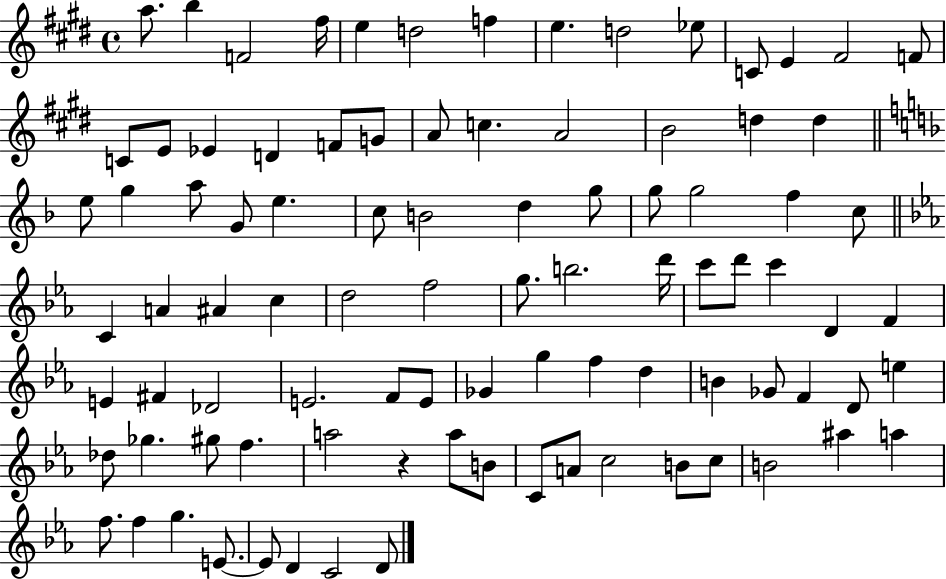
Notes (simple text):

A5/e. B5/q F4/h F#5/s E5/q D5/h F5/q E5/q. D5/h Eb5/e C4/e E4/q F#4/h F4/e C4/e E4/e Eb4/q D4/q F4/e G4/e A4/e C5/q. A4/h B4/h D5/q D5/q E5/e G5/q A5/e G4/e E5/q. C5/e B4/h D5/q G5/e G5/e G5/h F5/q C5/e C4/q A4/q A#4/q C5/q D5/h F5/h G5/e. B5/h. D6/s C6/e D6/e C6/q D4/q F4/q E4/q F#4/q Db4/h E4/h. F4/e E4/e Gb4/q G5/q F5/q D5/q B4/q Gb4/e F4/q D4/e E5/q Db5/e Gb5/q. G#5/e F5/q. A5/h R/q A5/e B4/e C4/e A4/e C5/h B4/e C5/e B4/h A#5/q A5/q F5/e. F5/q G5/q. E4/e. E4/e D4/q C4/h D4/e